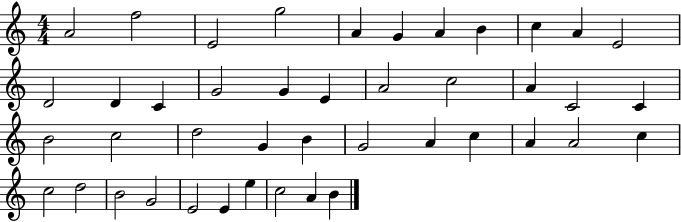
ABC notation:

X:1
T:
M:4/4
L:1/8
K:C
A4 f4 | E4 g4 | A2 G2 A2 B2 | c2 A2 E4 |
D4 D2 C2 | G4 G2 E2 | A4 c4 | A2 C4 C2 |
B4 c4 | d4 G2 B2 | G4 A2 c2 | A2 A4 c2 |
c4 d4 | B4 G4 | E4 E2 e2 | c4 A2 B2 |]